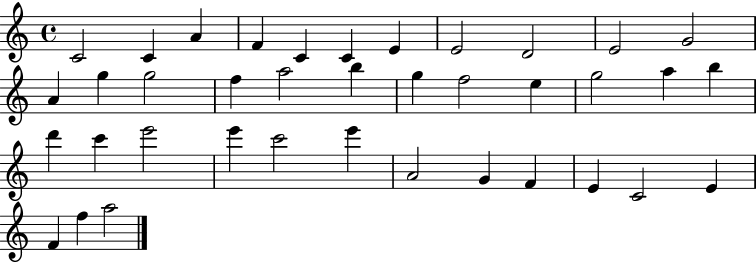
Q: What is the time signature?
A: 4/4